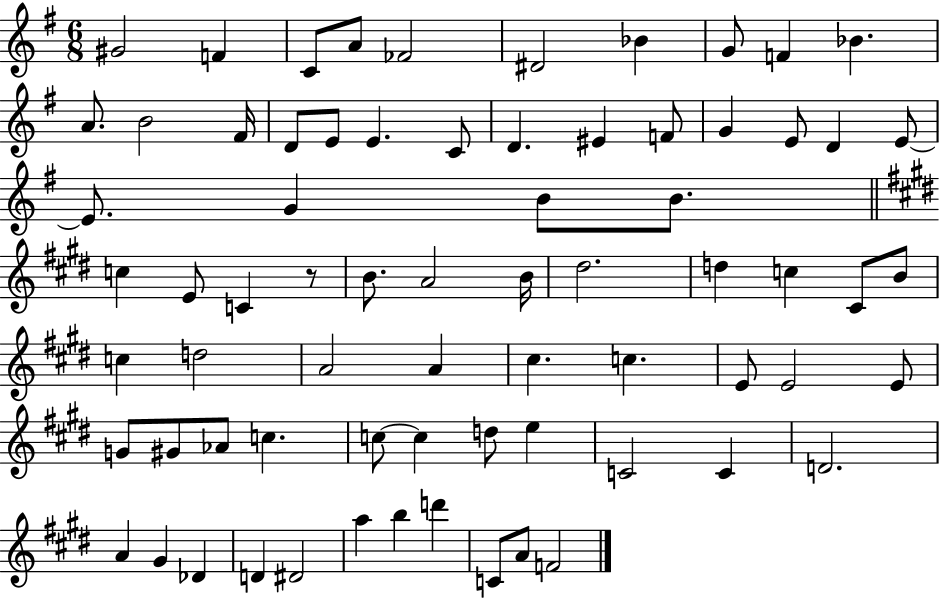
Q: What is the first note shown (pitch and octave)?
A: G#4